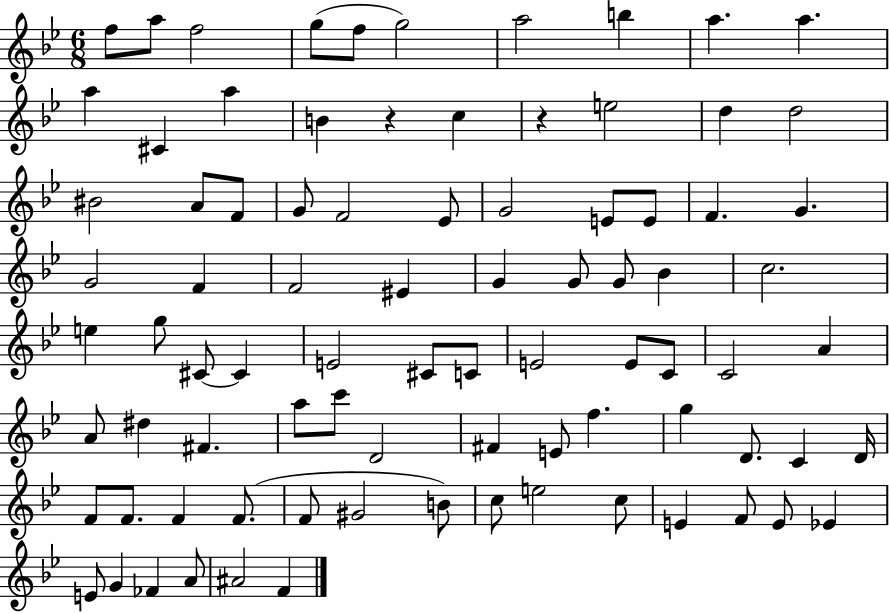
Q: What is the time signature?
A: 6/8